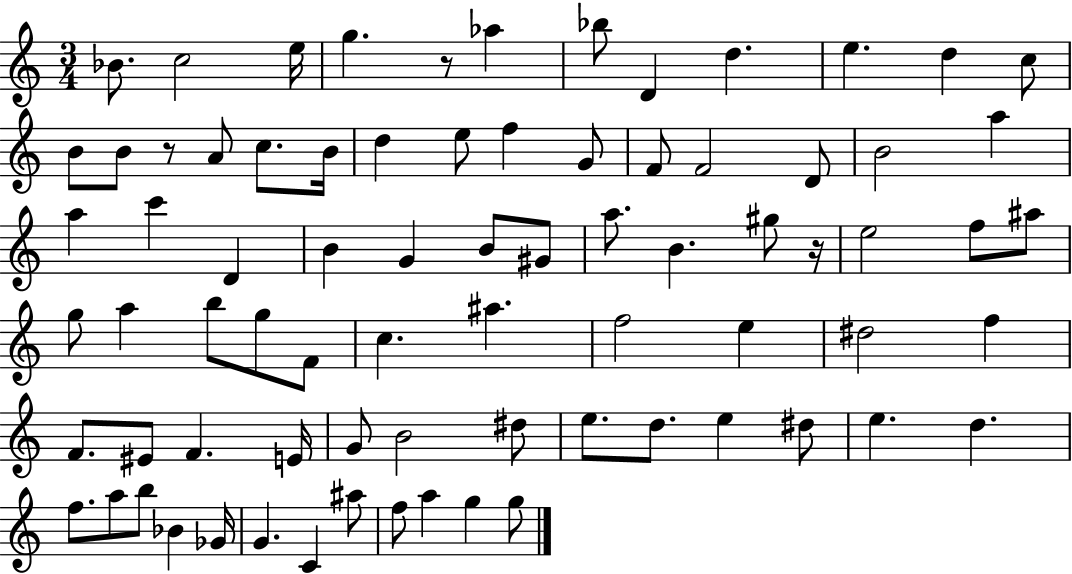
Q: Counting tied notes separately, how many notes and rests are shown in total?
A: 77